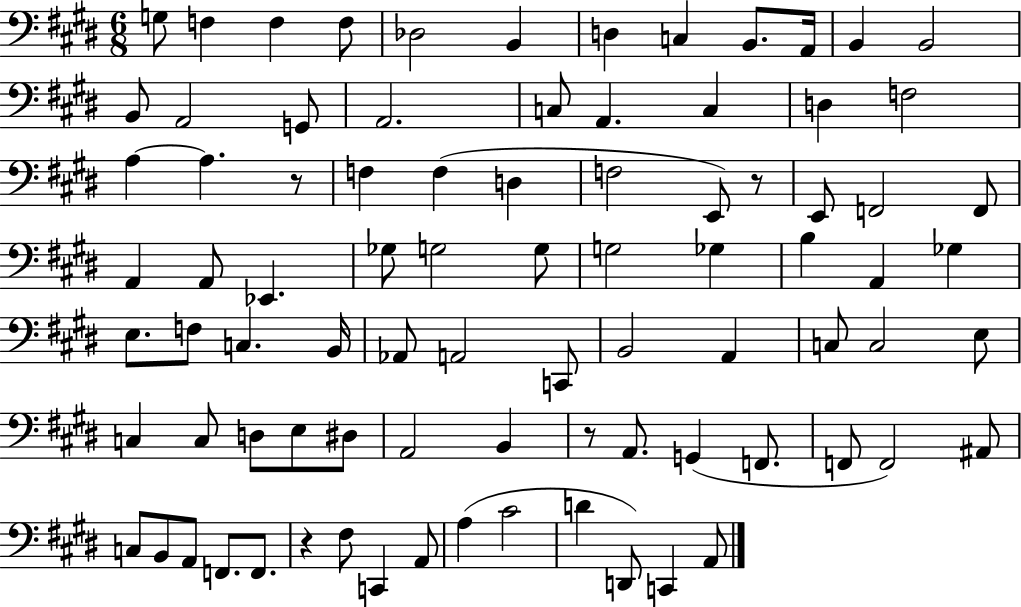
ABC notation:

X:1
T:
M:6/8
L:1/8
K:E clef=bass
=G, =F,2 =F,2 =F, | _D,4 B,,2 | =D,2 =C,2 B,,3/2 A,,/2 | B,,2 B,,4 |
B,, A,,4 =G,, | A,,6 | =C, A,,3 =C,2 | =D,2 =F,4 |
A,2- A,3 z | =F,2 (=F,2 =D,2 | =F,4 E,,) z | E,, =F,,4 =F,, |
A,,2 A,, _E,,3 | _G, =G,4 =G, | =G,4 _G,2 | B,2 A,,2 _G,2 |
E,3/2 =F, =C,3 B,,/2 | _A,, =A,,4 =C,, | B,,4 A,,2 | =C, =C,4 E, |
=C,2 =C, =D, E, ^D, | A,,4 B,,2 | z A,,3/2 (=G,,2 =F,,3/2 | =F,, =F,,4) ^A,, |
=C, B,, A,, =F,,3/2 =F,,3/2 | z2 F, =C,,2 A,, | (A,2 C4 | =D2 =D,,) =C,,2 A,, |]